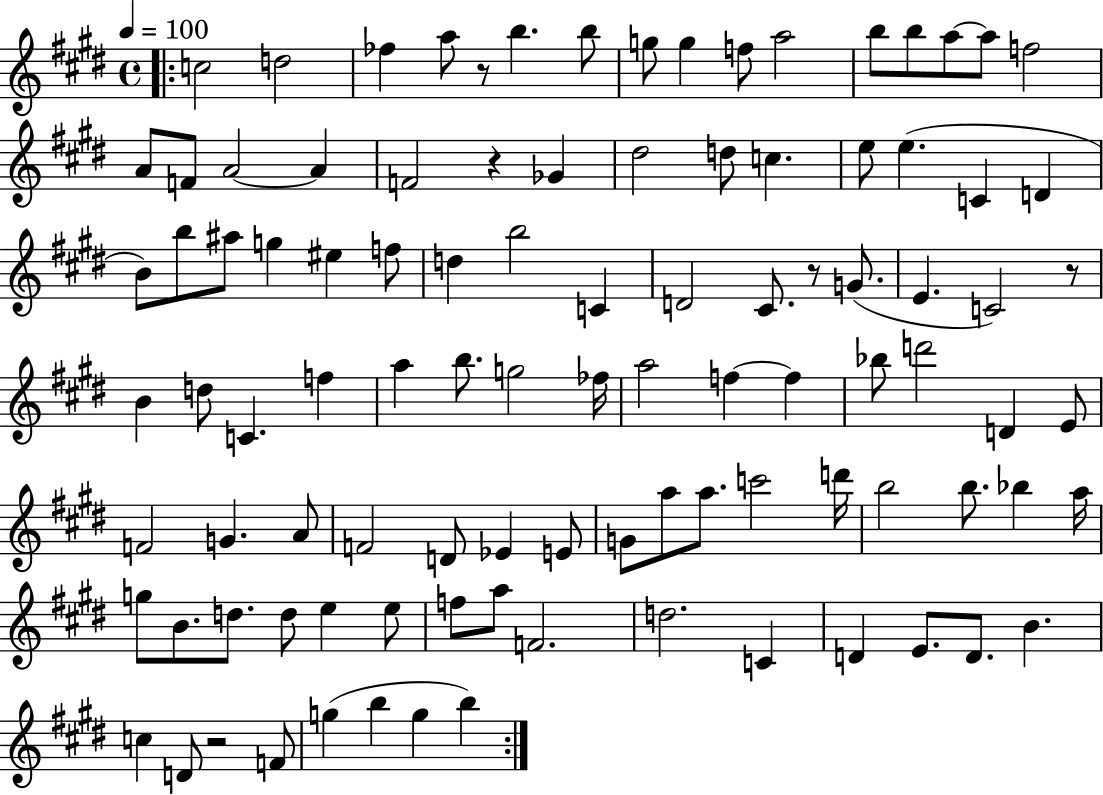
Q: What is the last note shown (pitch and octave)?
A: B5